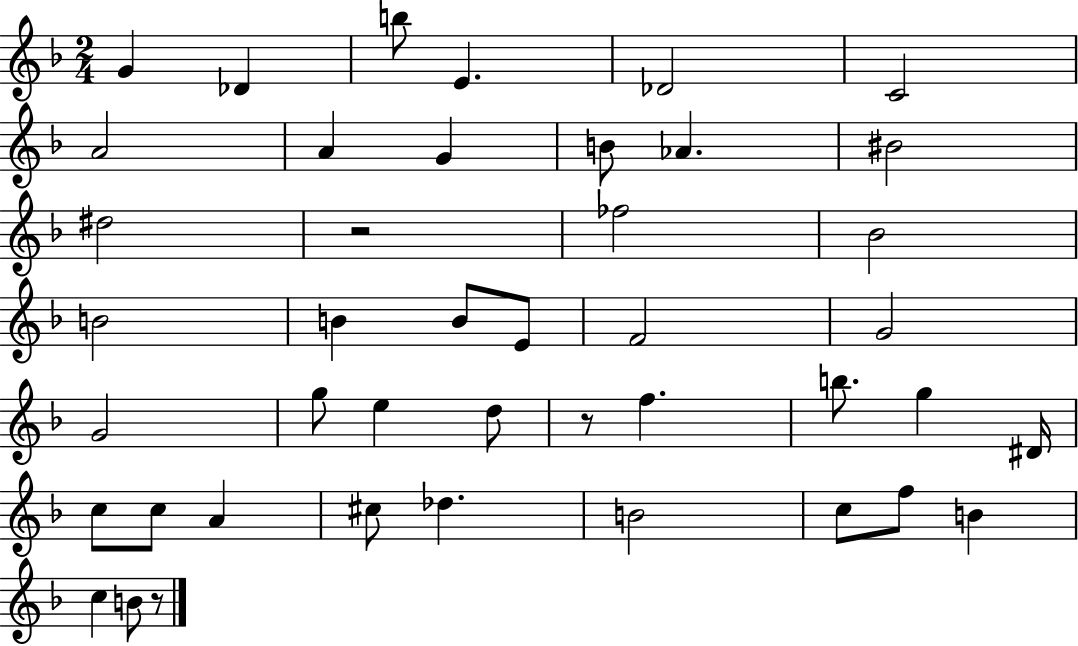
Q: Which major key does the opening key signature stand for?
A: F major